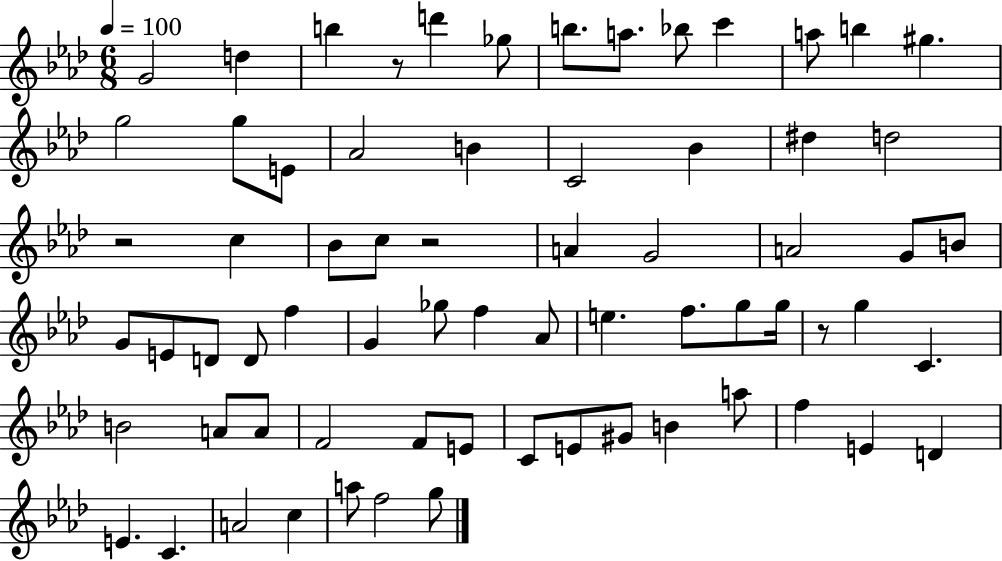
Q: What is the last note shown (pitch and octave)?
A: G5